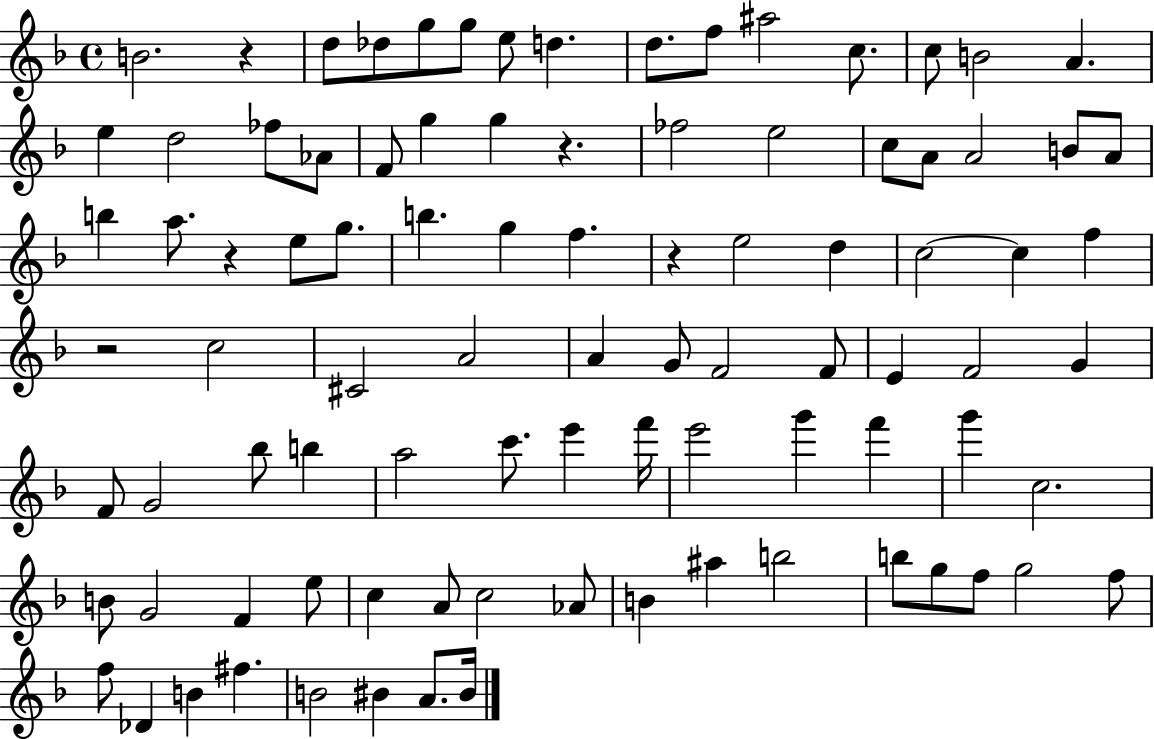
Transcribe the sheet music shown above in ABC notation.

X:1
T:
M:C
L:1/8
K:F
=B6 z2 | d _d g g e =d3 | d3/2 f ^a4 c3/2 | c =B4 A3 |
e2 d4 _f _A | F g2 g2 z3 | _f4 e4 | c A A4 =B A |
=b2 a3/2 z2 e g3/2 | =b3 g2 f3 | z2 e4 d2 | c4- c2 f2 |
z4 c4 | ^C4 A4 | A2 G F4 F | E2 F4 G2 |
F G4 b =b2 | a4 c'3/2 e'2 f'/2 | e'4 g'2 f'2 | g'2 c6 |
=B G4 F2 e | c2 A c4 _A | =B2 ^a2 =b4 | =b g f g4 f |
f _D2 =B2 ^f3 | =B4 ^B2 A3/2 ^B/2 |]